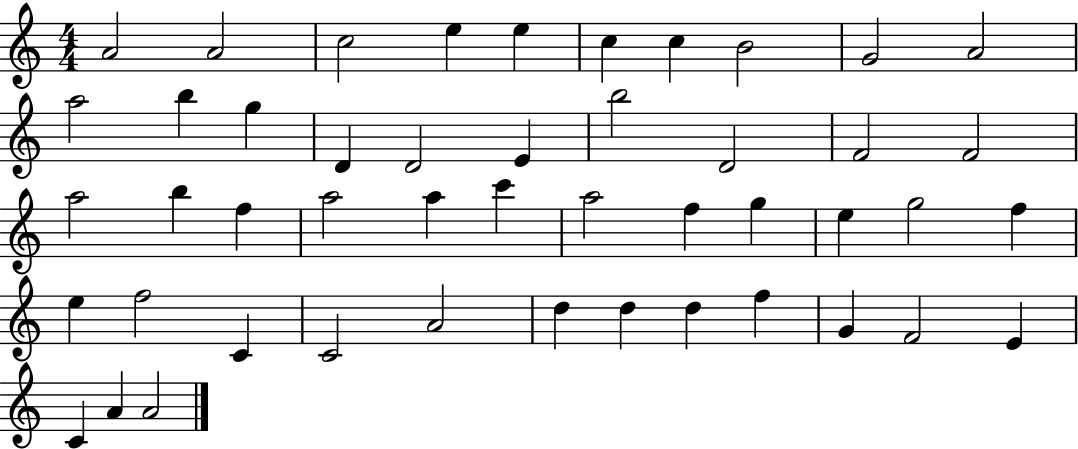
A4/h A4/h C5/h E5/q E5/q C5/q C5/q B4/h G4/h A4/h A5/h B5/q G5/q D4/q D4/h E4/q B5/h D4/h F4/h F4/h A5/h B5/q F5/q A5/h A5/q C6/q A5/h F5/q G5/q E5/q G5/h F5/q E5/q F5/h C4/q C4/h A4/h D5/q D5/q D5/q F5/q G4/q F4/h E4/q C4/q A4/q A4/h